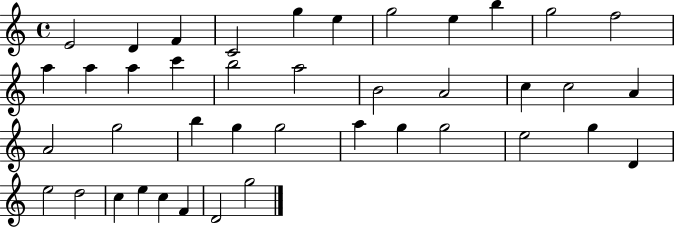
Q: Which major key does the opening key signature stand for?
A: C major